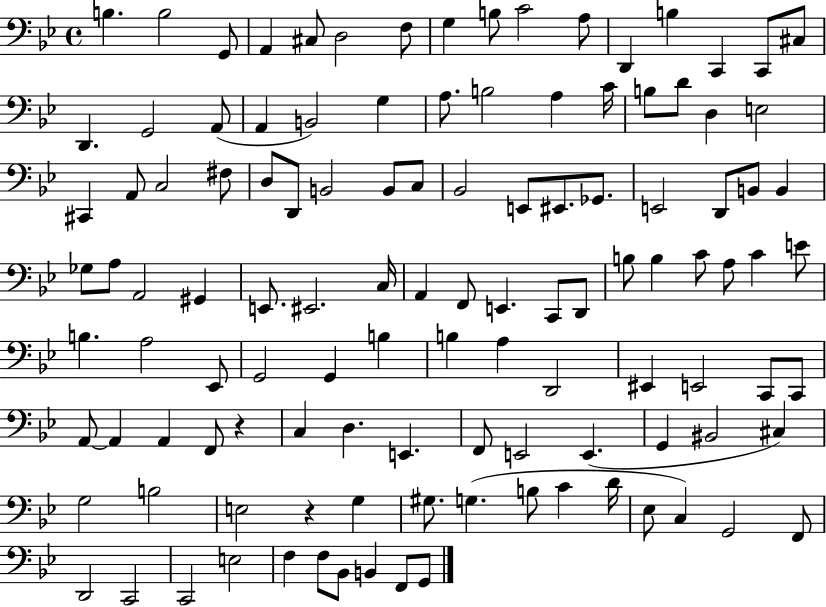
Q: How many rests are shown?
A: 2